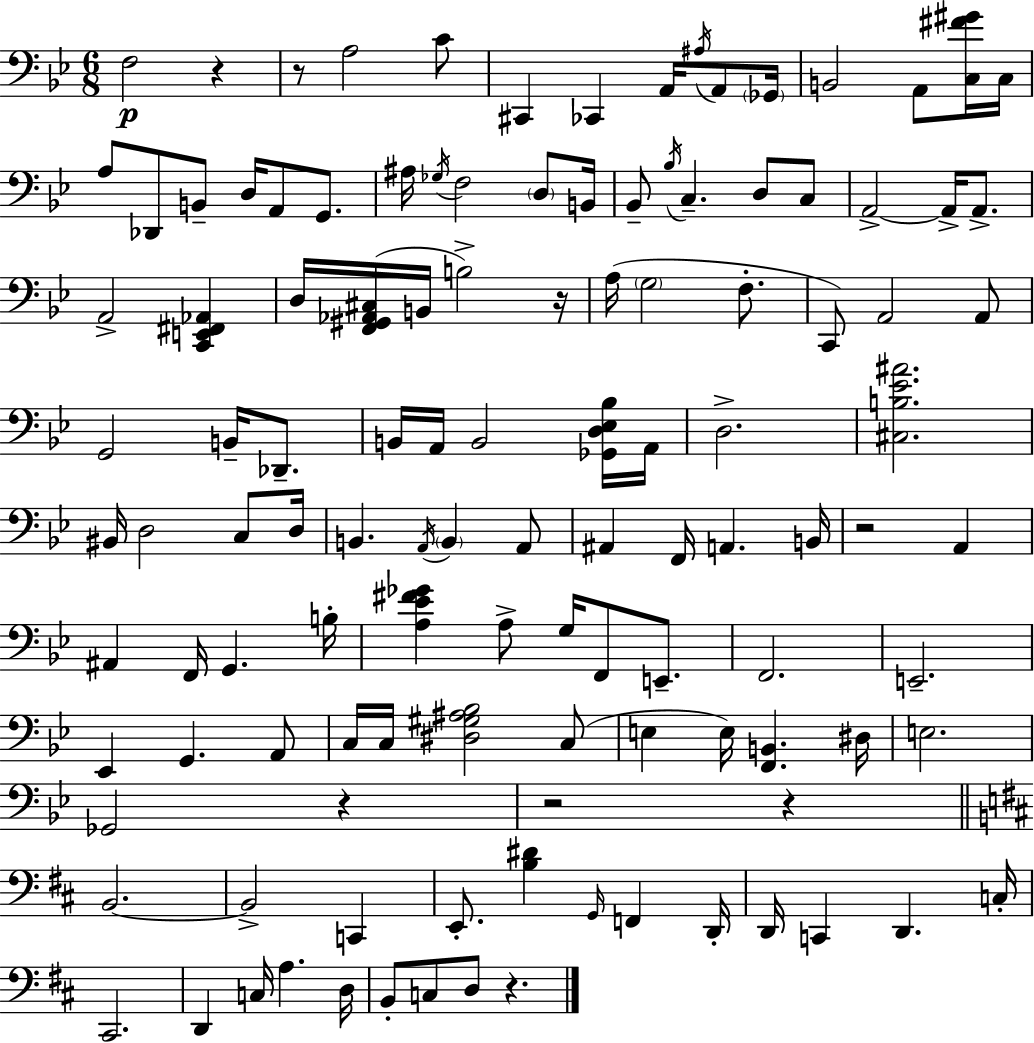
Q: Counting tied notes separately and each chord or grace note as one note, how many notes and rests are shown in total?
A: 119